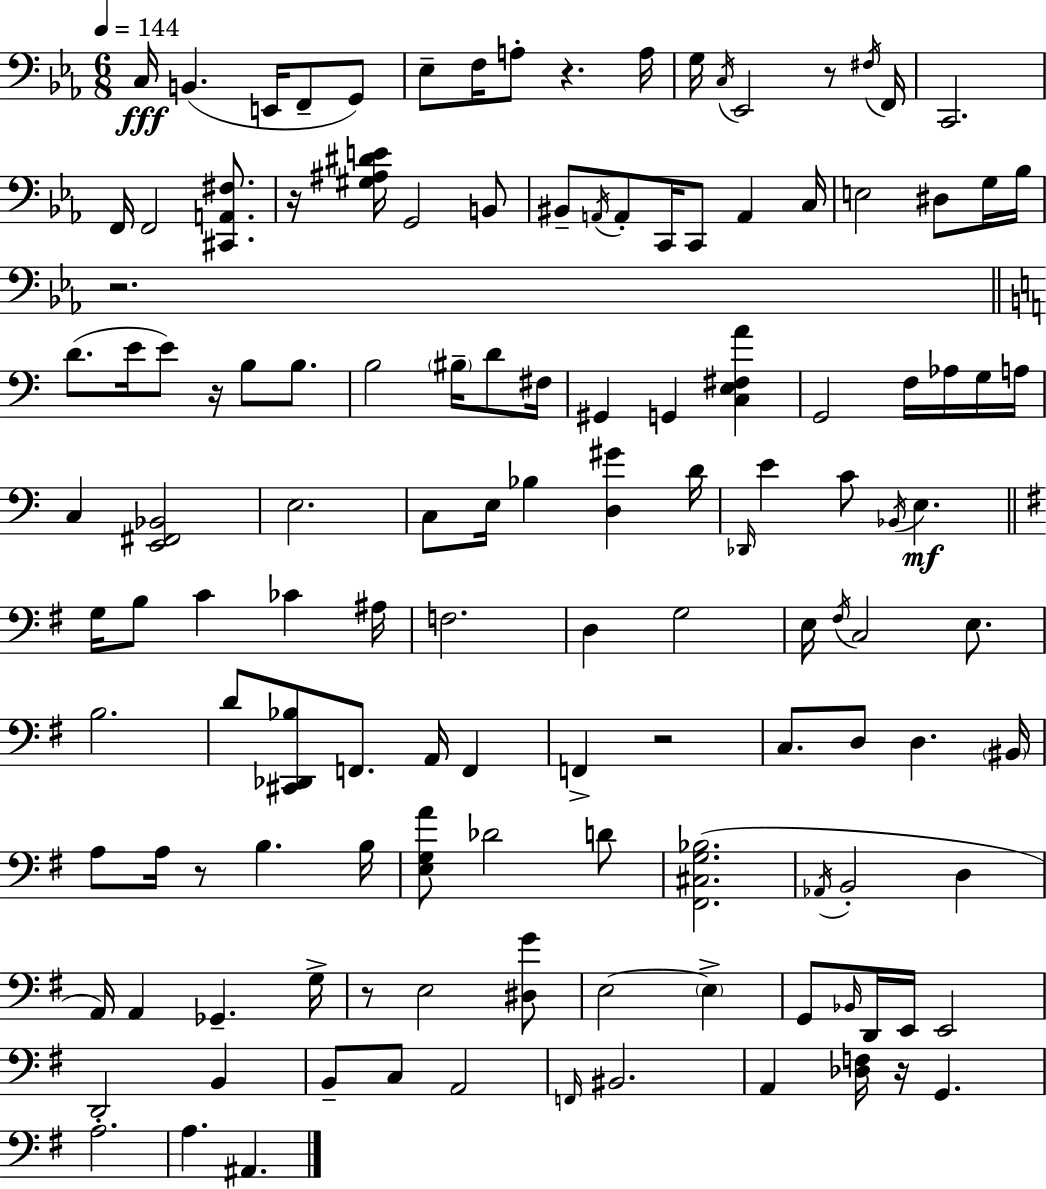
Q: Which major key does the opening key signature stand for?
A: Eb major